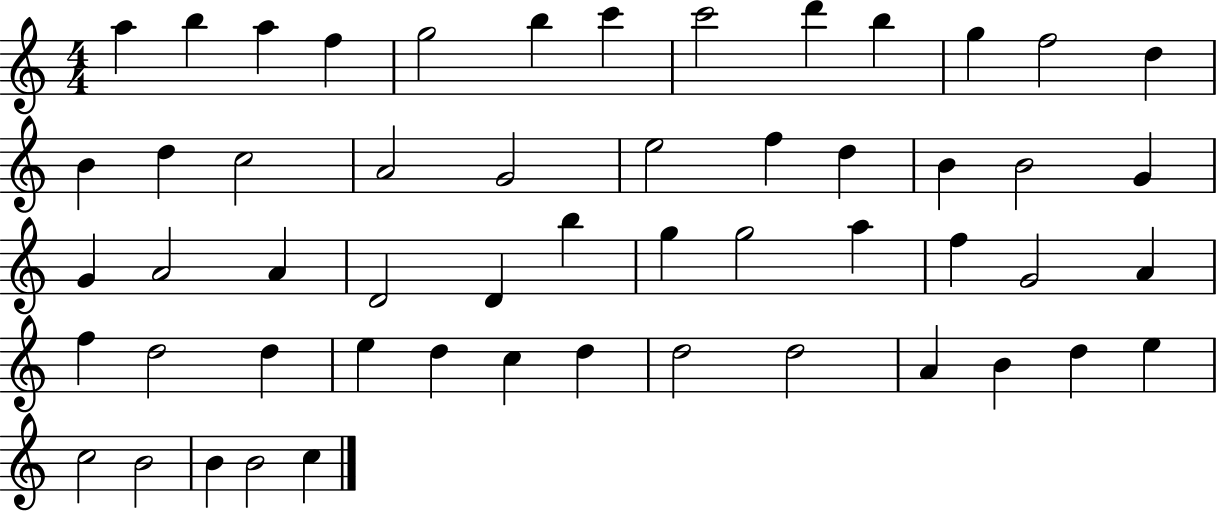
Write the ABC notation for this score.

X:1
T:
M:4/4
L:1/8
K:C
a2 b2 a2 f2 | g4 b2 c'2 | c'4 d'2 b2 | g2 f4 d2 |
B2 d2 c4 | A4 G4 | e4 f2 d2 | B2 B4 G2 |
G2 A4 A2 | D4 D2 b2 | g2 g4 a2 | f2 G4 A2 |
f2 d4 d2 | e2 d2 c2 d2 | d4 d4 | A2 B2 d2 e2 |
c4 B4 | B2 B4 c2 |]